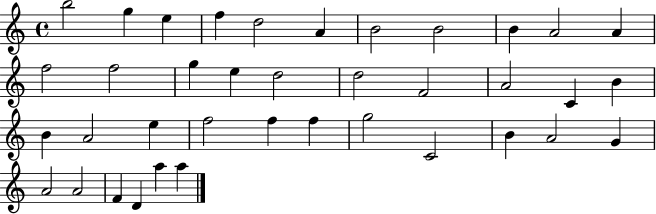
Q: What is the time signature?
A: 4/4